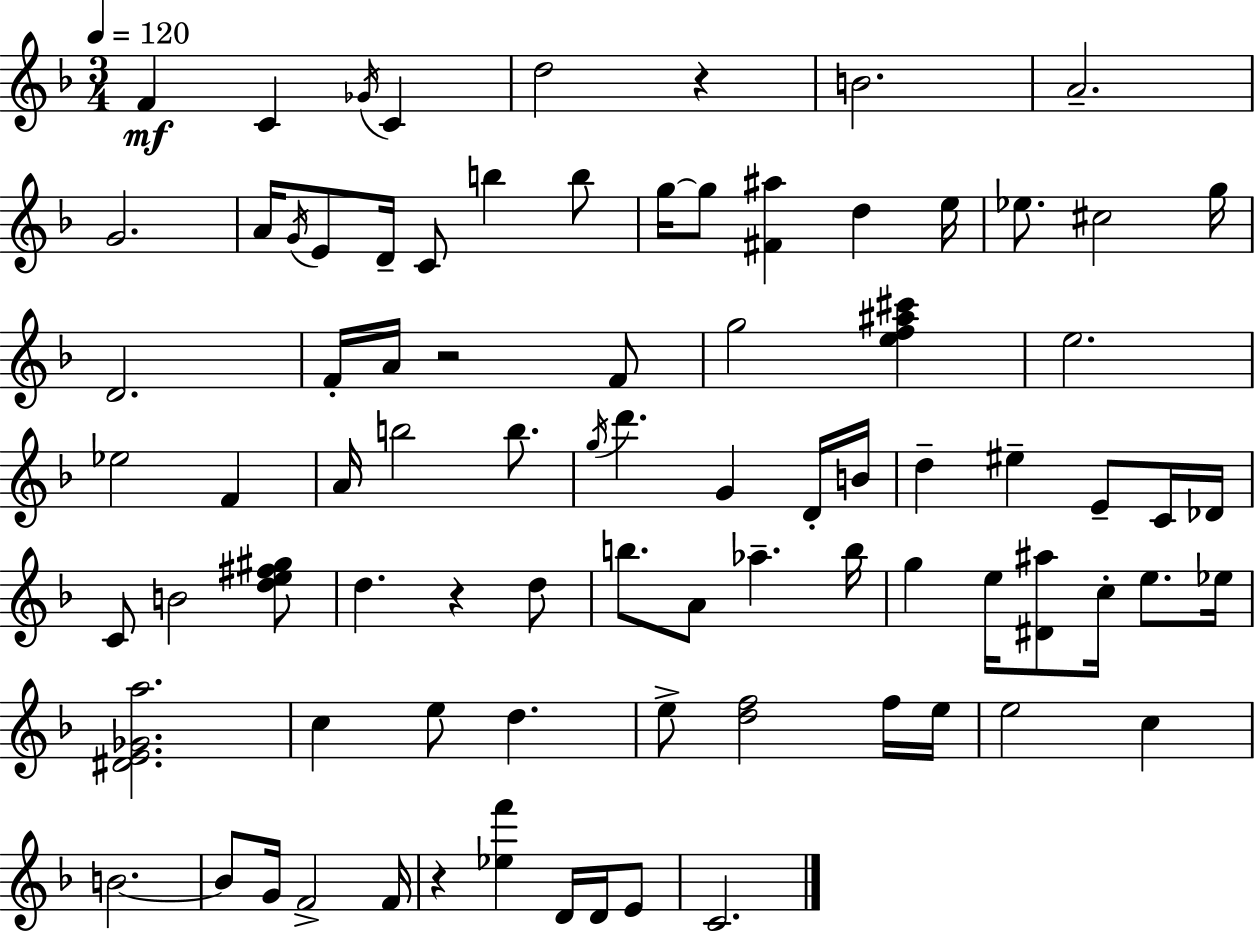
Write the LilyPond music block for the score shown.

{
  \clef treble
  \numericTimeSignature
  \time 3/4
  \key d \minor
  \tempo 4 = 120
  f'4\mf c'4 \acciaccatura { ges'16 } c'4 | d''2 r4 | b'2. | a'2.-- | \break g'2. | a'16 \acciaccatura { g'16 } e'8 d'16-- c'8 b''4 b''8 | g''16~ g''8 <fis' ais''>4 d''4 e''16 | ees''8. cis''2 g''16 | \break d'2. | f'16-. a'16 r2 f'8 | g''2 <e'' f'' ais'' cis'''>4 | e''2. | \break ees''2 f'4 | a'16 b''2 b''8. | \acciaccatura { g''16 } d'''4. g'4 d'16-. b'16 | d''4-- eis''4-- e'8-- c'16 des'16 | \break c'8 b'2 <d'' e'' fis'' gis''>8 | d''4. r4 d''8 | b''8. a'8 aes''4.-- b''16 | g''4 e''16 <dis' ais''>8 c''16-. e''8. ees''16 | \break <dis' e' ges' a''>2. | c''4 e''8 d''4. | e''8-> <d'' f''>2 f''16 e''16 | e''2 c''4 | \break b'2.~ | b'8 g'16 f'2-> f'16 | r4 <ees'' f'''>4 d'16 d'16 e'8 | c'2. | \break \bar "|."
}